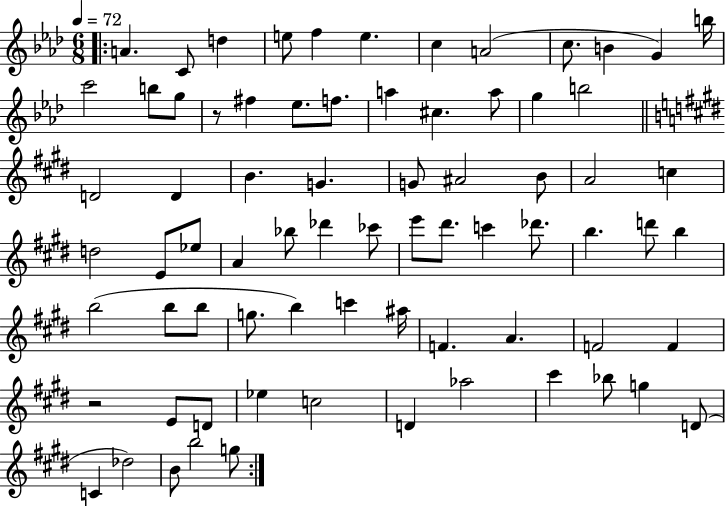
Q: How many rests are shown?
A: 2